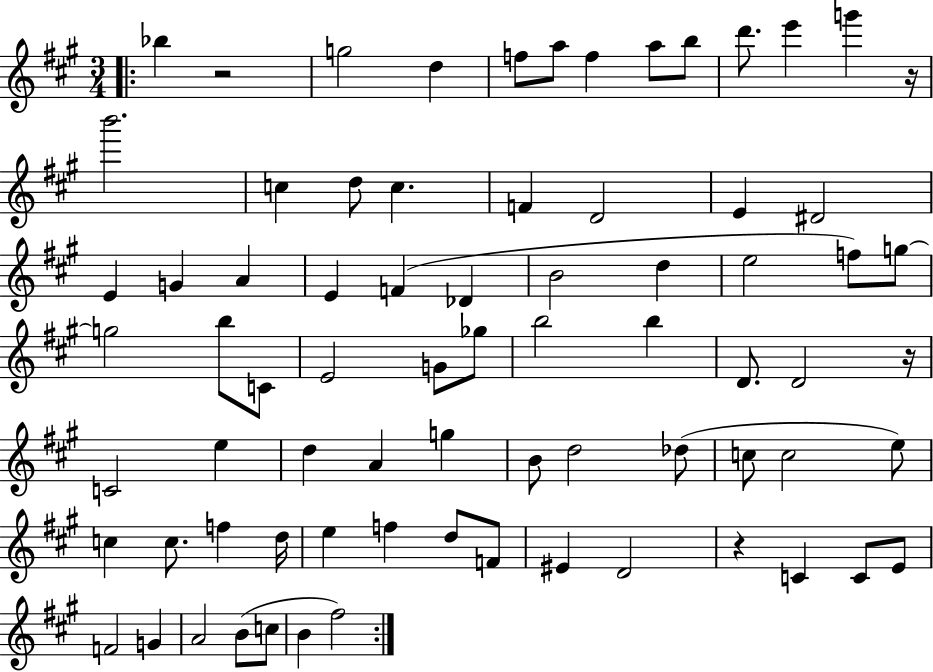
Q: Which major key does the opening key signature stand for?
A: A major